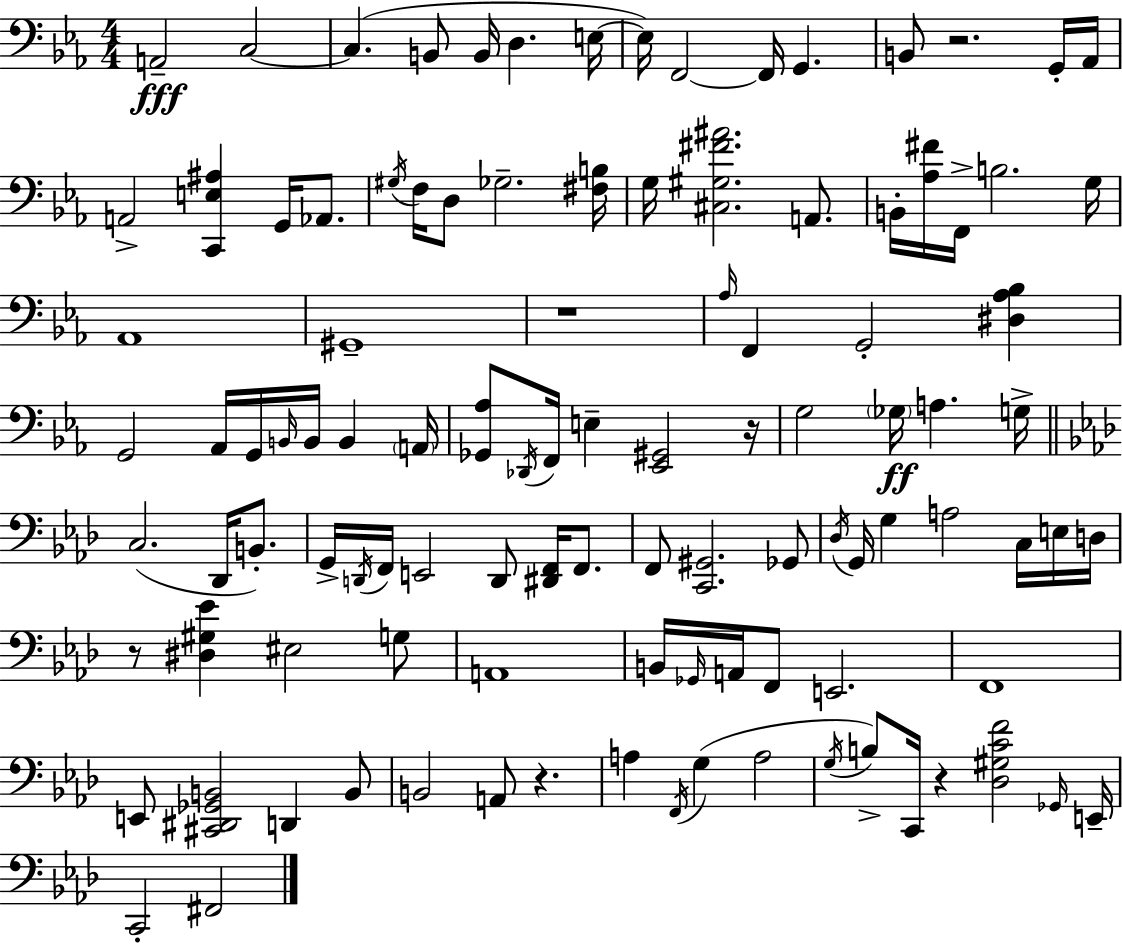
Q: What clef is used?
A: bass